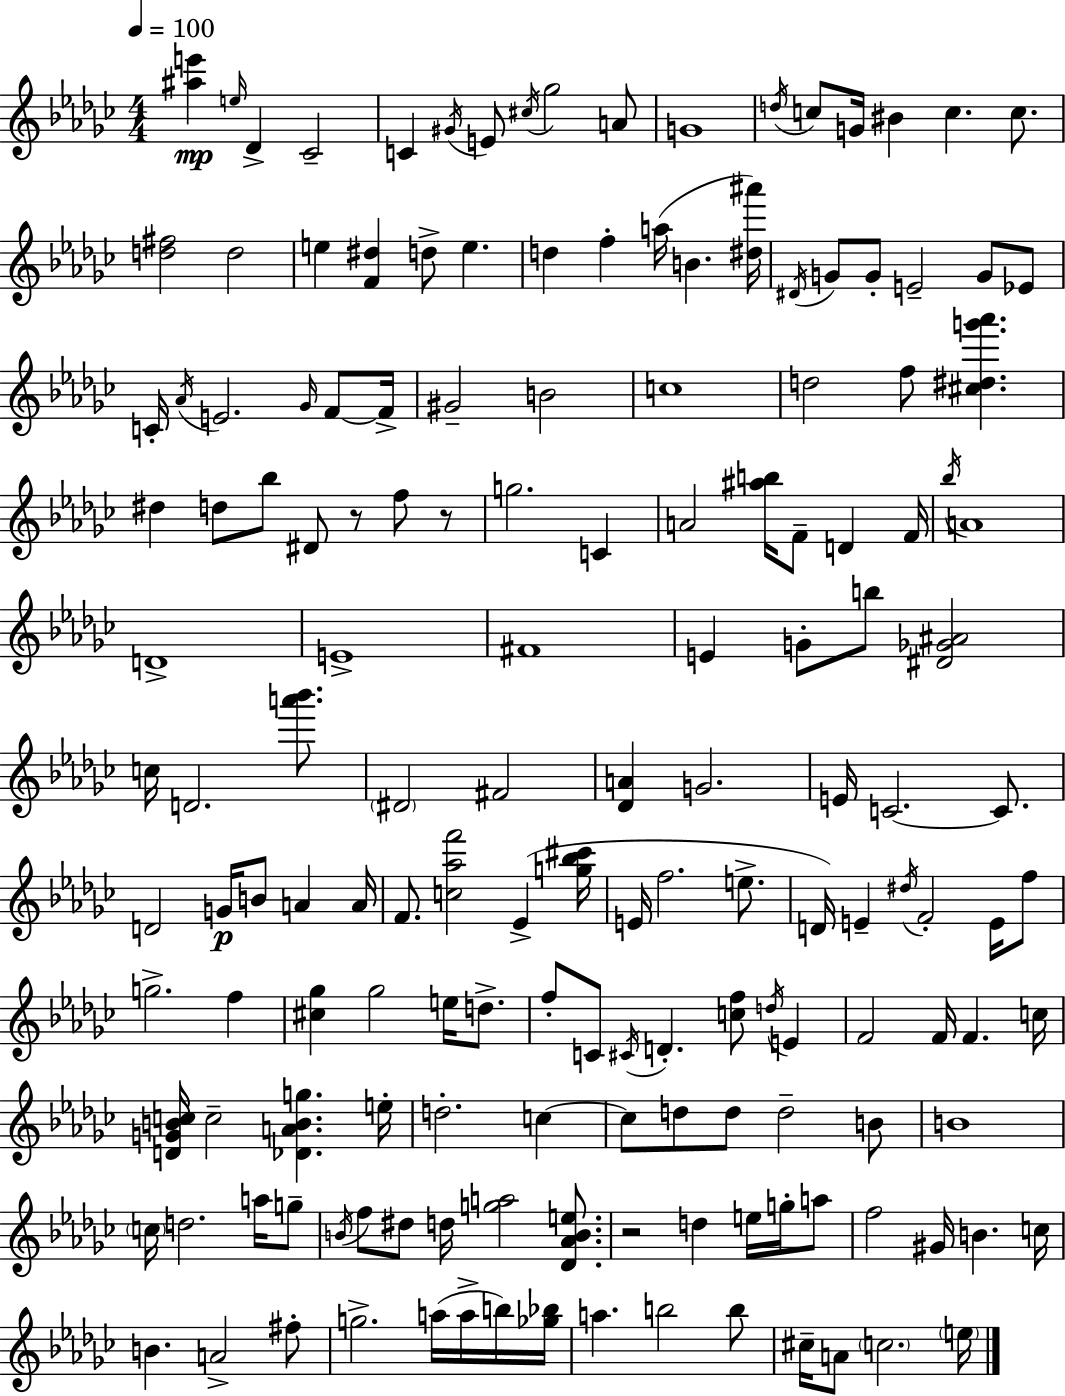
[A#5,E6]/q {E5/s} Db4/q Cb4/h C4/q {G#4/s} E4/e {C#5/s} Gb5/h A4/e G4/w {D5/s} C5/e G4/s B#4/q C5/q. C5/e. [D5,F#5]/h D5/h E5/q [F4,D#5]/q D5/e E5/q. D5/q F5/q A5/s B4/q. [D#5,A#6]/s {D#4/s} G4/e G4/e E4/h G4/e Eb4/e C4/s {Ab4/s} E4/h. {Gb4/s} F4/e F4/s G#4/h B4/h C5/w D5/h F5/e [C#5,D#5,G6,Ab6]/q. D#5/q D5/e Bb5/e D#4/e R/e F5/e R/e G5/h. C4/q A4/h [A#5,B5]/s F4/e D4/q F4/s {Bb5/s} A4/w D4/w E4/w F#4/w E4/q G4/e B5/e [D#4,Gb4,A#4]/h C5/s D4/h. [A6,Bb6]/e. D#4/h F#4/h [Db4,A4]/q G4/h. E4/s C4/h. C4/e. D4/h G4/s B4/e A4/q A4/s F4/e. [C5,Ab5,F6]/h Eb4/q [G5,Bb5,C#6]/s E4/s F5/h. E5/e. D4/s E4/q {D#5/s} F4/h E4/s F5/e G5/h. F5/q [C#5,Gb5]/q Gb5/h E5/s D5/e. F5/e C4/e {C#4/s} D4/q. [C5,F5]/e {D5/s} E4/q F4/h F4/s F4/q. C5/s [D4,G4,B4,C5]/s C5/h [Db4,A4,B4,G5]/q. E5/s D5/h. C5/q C5/e D5/e D5/e D5/h B4/e B4/w C5/s D5/h. A5/s G5/e {B4/s} F5/e D#5/e D5/s [G5,A5]/h [Db4,Ab4,B4,E5]/e. R/h D5/q E5/s G5/s A5/e F5/h G#4/s B4/q. C5/s B4/q. A4/h F#5/e G5/h. A5/s A5/s B5/s [Gb5,Bb5]/s A5/q. B5/h B5/e C#5/s A4/e C5/h. E5/s